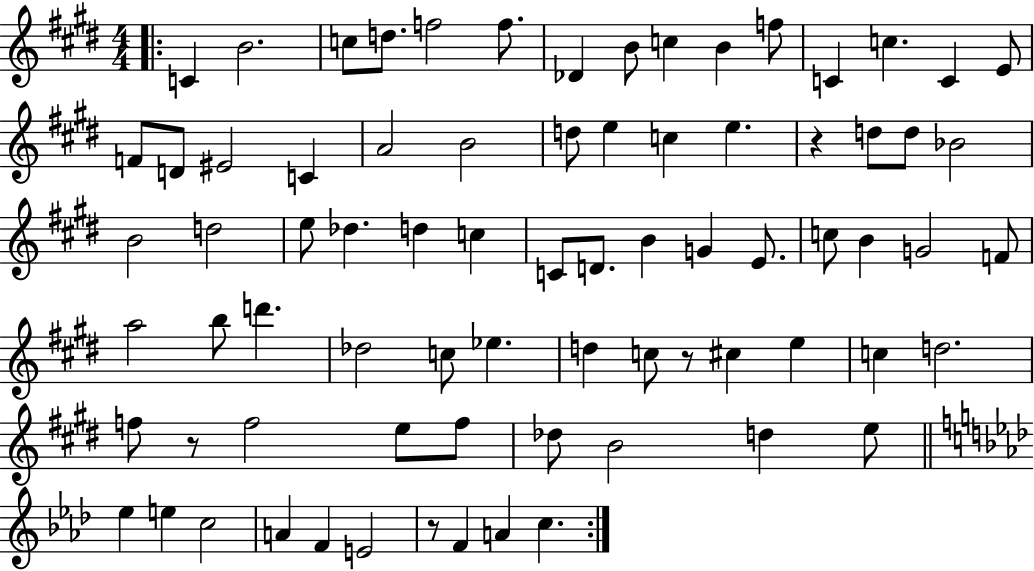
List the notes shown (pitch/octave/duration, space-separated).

C4/q B4/h. C5/e D5/e. F5/h F5/e. Db4/q B4/e C5/q B4/q F5/e C4/q C5/q. C4/q E4/e F4/e D4/e E#4/h C4/q A4/h B4/h D5/e E5/q C5/q E5/q. R/q D5/e D5/e Bb4/h B4/h D5/h E5/e Db5/q. D5/q C5/q C4/e D4/e. B4/q G4/q E4/e. C5/e B4/q G4/h F4/e A5/h B5/e D6/q. Db5/h C5/e Eb5/q. D5/q C5/e R/e C#5/q E5/q C5/q D5/h. F5/e R/e F5/h E5/e F5/e Db5/e B4/h D5/q E5/e Eb5/q E5/q C5/h A4/q F4/q E4/h R/e F4/q A4/q C5/q.